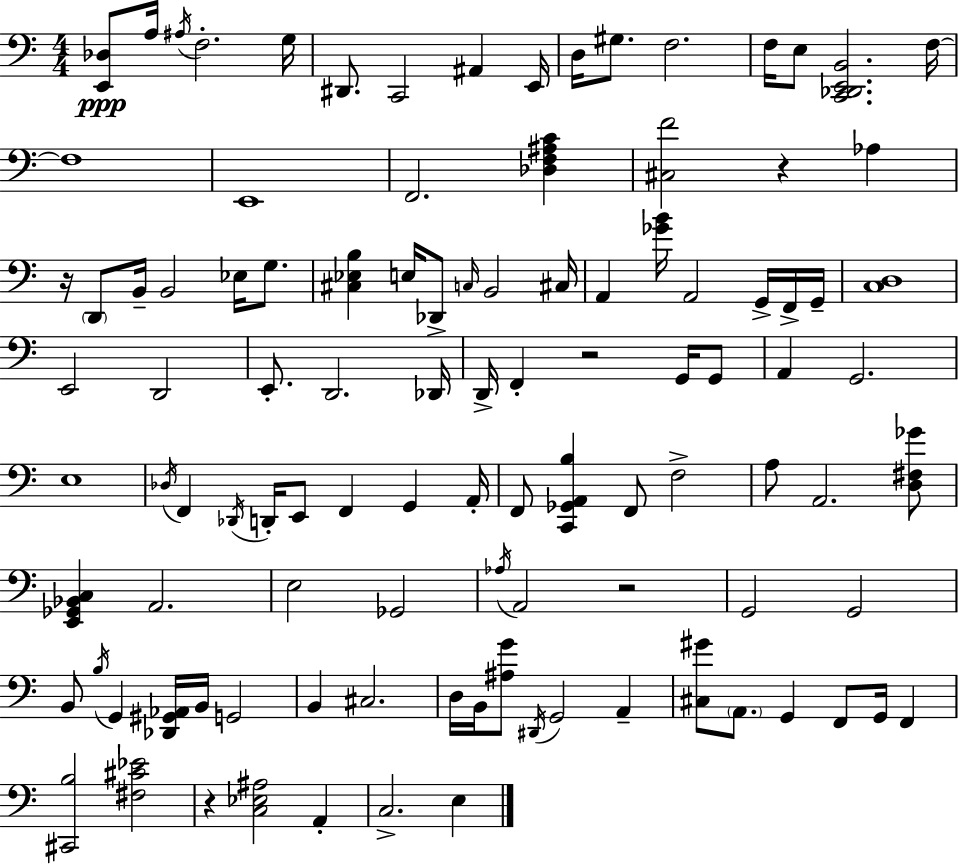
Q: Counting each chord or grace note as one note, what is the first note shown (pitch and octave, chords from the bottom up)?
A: [E2,Db3]